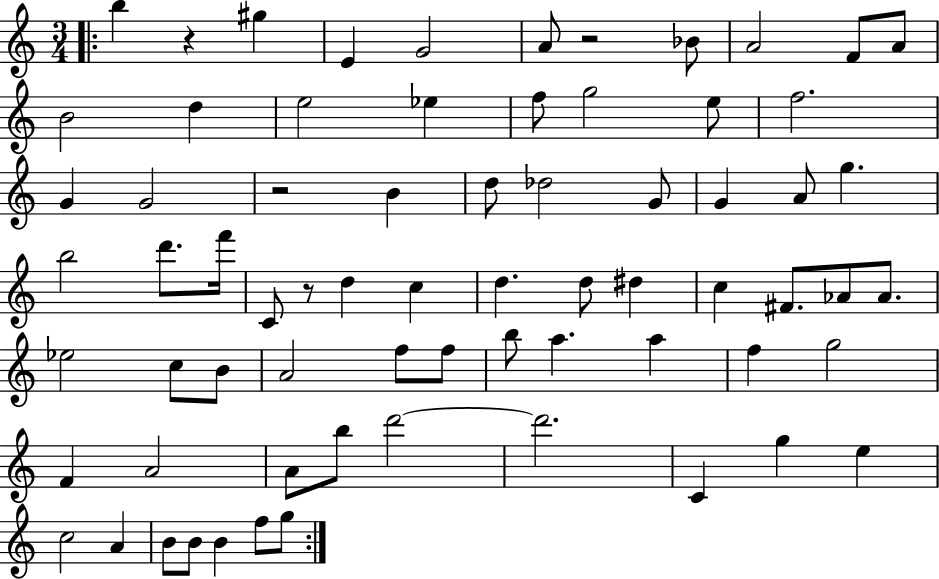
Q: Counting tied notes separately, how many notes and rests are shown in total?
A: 70